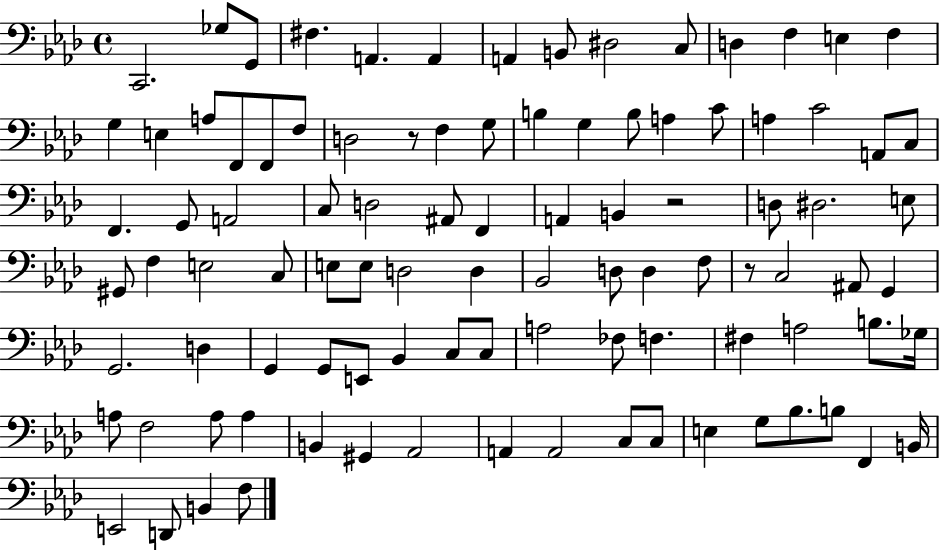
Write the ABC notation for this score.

X:1
T:
M:C
L:1/8
K:Ab clef=bass
C,,6 _G, =G,, | ^F,3 =A,,3 =A,,2 | =A,,2 =B,, ^D,4 C, | =D,2 F,2 =E,2 F,2 |
G,2 =E,2 =A, F,, F,, F, | =D,4 z F,2 G, | =B,2 G,2 =B, =A,2 C | =A,2 C4 =A,, C, |
F,,3 G,, =A,,4 | C, =D,4 ^A,, F,,2 | =A,,2 =B,,2 z4 | =D, ^D,6 =E, |
^G,, F,2 =E,4 C, | =E, =E, =D,4 =D,2 | B,,4 =D, =D,2 F, | z C,4 ^A,, G,,2 |
G,,6 =D,2 | G,,2 G,, =E,, B,,2 C, C, | =A,4 _F, =F,3 | ^F,2 =A,4 =B,3/2 _G,/2 |
=A, F,4 =A, =A,2 | =B,,2 ^G,,2 A,,4 | =A,,2 =A,,4 C, C, | =E,2 G, B,3/2 =B, F,,2 =B,,/2 |
=E,,4 =D,, =B,,2 F, |]